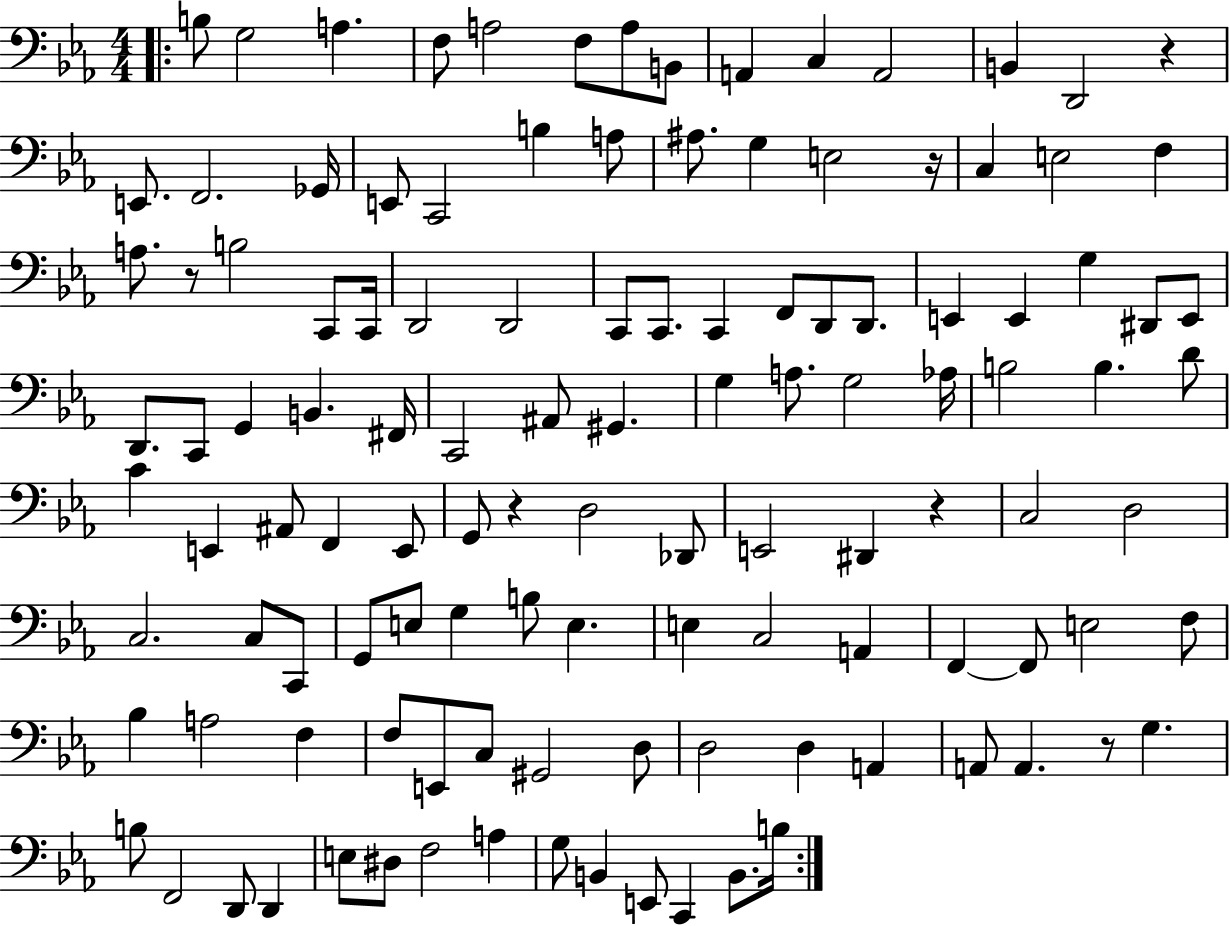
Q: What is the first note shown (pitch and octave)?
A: B3